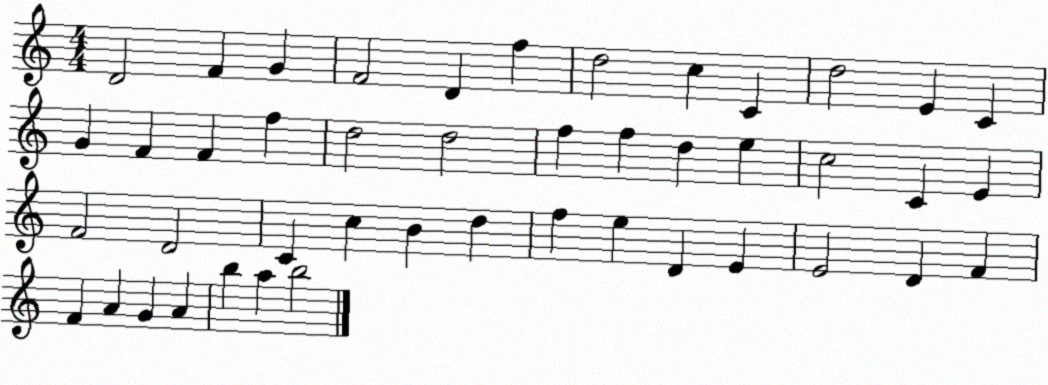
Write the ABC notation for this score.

X:1
T:
M:4/4
L:1/8
K:C
D4 F2 G2 | F4 D2 f2 | d4 c2 C2 | d4 E2 C2 |
G2 F2 F2 f2 | d4 d4 | f2 f2 d2 e2 | c4 C2 E2 |
F4 D4 | C2 c2 B2 d2 | f2 e2 D2 E2 | E4 D2 F2 |
F2 A2 G2 A2 | b2 a2 b4 |]